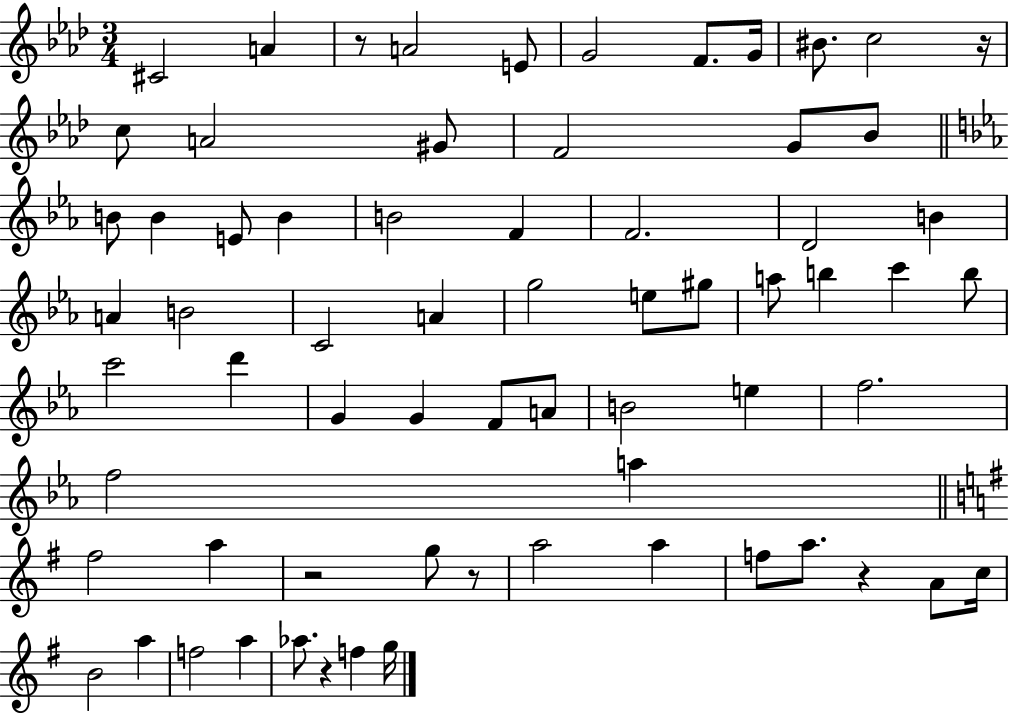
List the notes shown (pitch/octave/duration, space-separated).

C#4/h A4/q R/e A4/h E4/e G4/h F4/e. G4/s B#4/e. C5/h R/s C5/e A4/h G#4/e F4/h G4/e Bb4/e B4/e B4/q E4/e B4/q B4/h F4/q F4/h. D4/h B4/q A4/q B4/h C4/h A4/q G5/h E5/e G#5/e A5/e B5/q C6/q B5/e C6/h D6/q G4/q G4/q F4/e A4/e B4/h E5/q F5/h. F5/h A5/q F#5/h A5/q R/h G5/e R/e A5/h A5/q F5/e A5/e. R/q A4/e C5/s B4/h A5/q F5/h A5/q Ab5/e. R/q F5/q G5/s